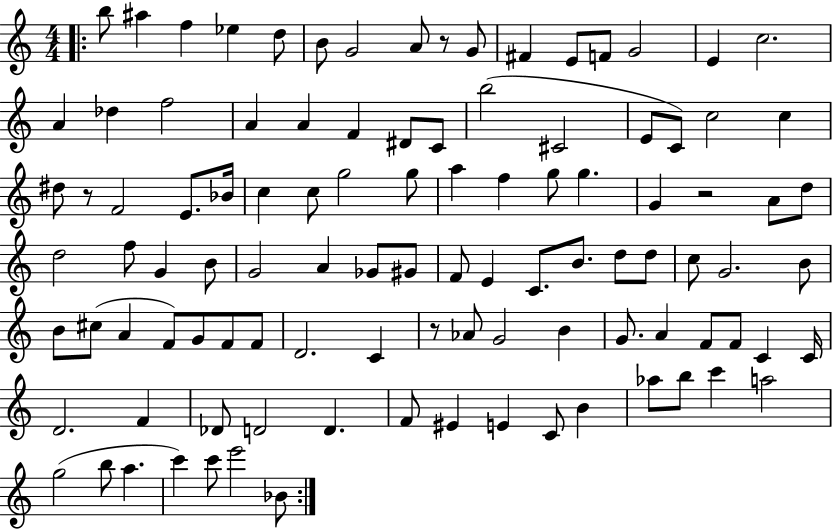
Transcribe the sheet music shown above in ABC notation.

X:1
T:
M:4/4
L:1/8
K:C
|: b ^a2 f2 _e2 d | B G4 A z G | ^F2 E =F G4 | E2 c6 |
A2 _d2 f4 | A2 A2 F2 ^D C | (b4 ^C4 | E C) c4 c2 |
^d z F4 E3/2 _B/2 | c2 c g4 g | a2 f2 g g3 | G2 z4 A d |
d4 f G2 B | G4 A2 _G ^G | F E2 C3/2 B3/2 d d | c G6 B |
B (^c A2 F) G F F | D6 C2 | z _A G4 B2 | G3/2 A2 F F C2 C/2 |
D6 F2 | _D =D4 =D3 | F ^E2 =E2 C B2 | _a b c'2 =a4 |
(g4 b a3 | c'2) c' e'4 _B :|